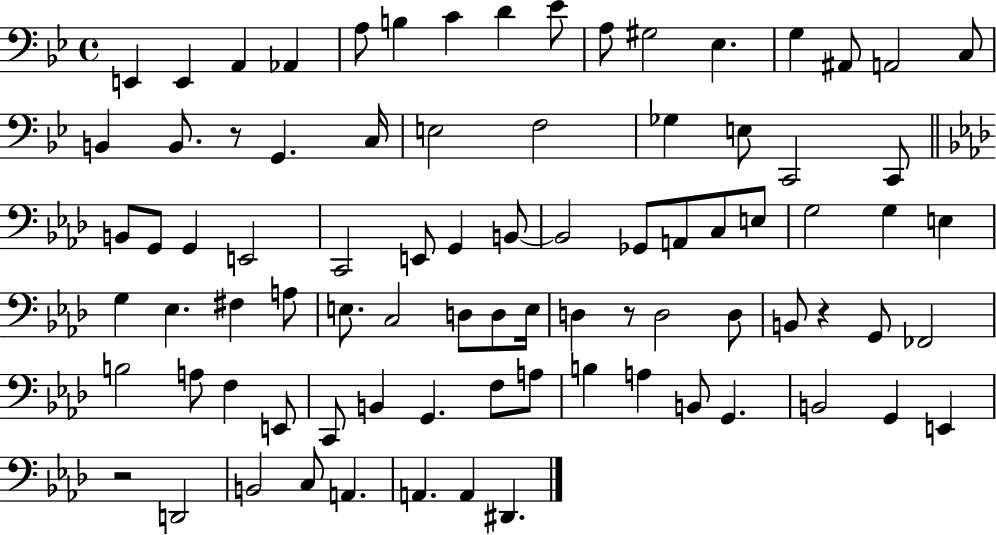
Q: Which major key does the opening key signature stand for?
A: Bb major